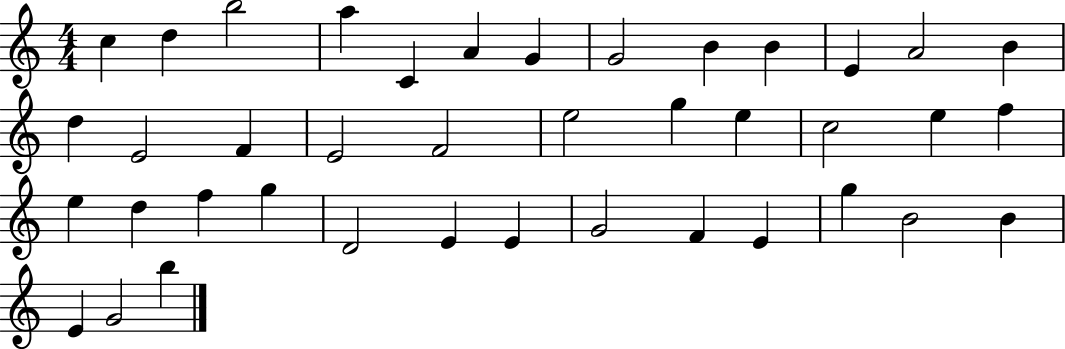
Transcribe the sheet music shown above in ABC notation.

X:1
T:
M:4/4
L:1/8
K:C
c2 d2 b4 | a2 C2 A2 G2 | G4 B2 B2 | E2 A4 B2 |
d2 E4 F2 | E4 F4 | e4 g2 e2 | c4 e2 f2 |
e2 d2 f2 g2 | D4 E2 E2 | G4 F2 E2 | g2 B4 B2 |
E2 G4 b2 |]